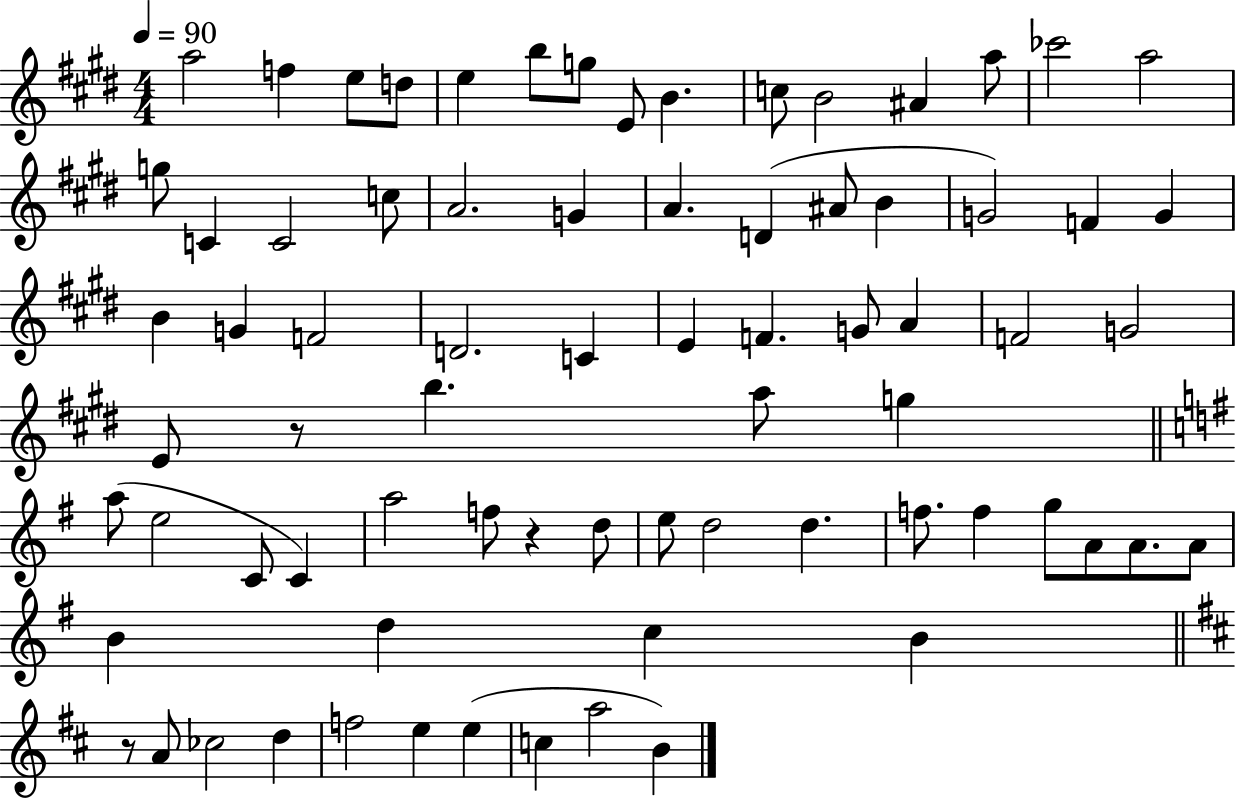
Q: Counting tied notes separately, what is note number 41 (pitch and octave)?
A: B5